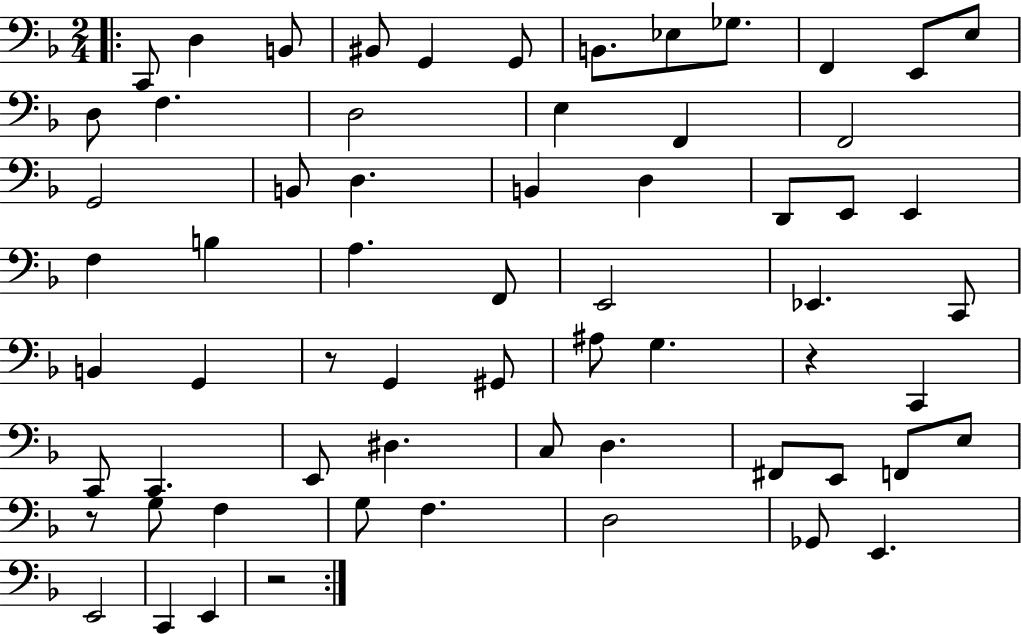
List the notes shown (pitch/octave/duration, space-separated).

C2/e D3/q B2/e B#2/e G2/q G2/e B2/e. Eb3/e Gb3/e. F2/q E2/e E3/e D3/e F3/q. D3/h E3/q F2/q F2/h G2/h B2/e D3/q. B2/q D3/q D2/e E2/e E2/q F3/q B3/q A3/q. F2/e E2/h Eb2/q. C2/e B2/q G2/q R/e G2/q G#2/e A#3/e G3/q. R/q C2/q C2/e C2/q. E2/e D#3/q. C3/e D3/q. F#2/e E2/e F2/e E3/e R/e G3/e F3/q G3/e F3/q. D3/h Gb2/e E2/q. E2/h C2/q E2/q R/h